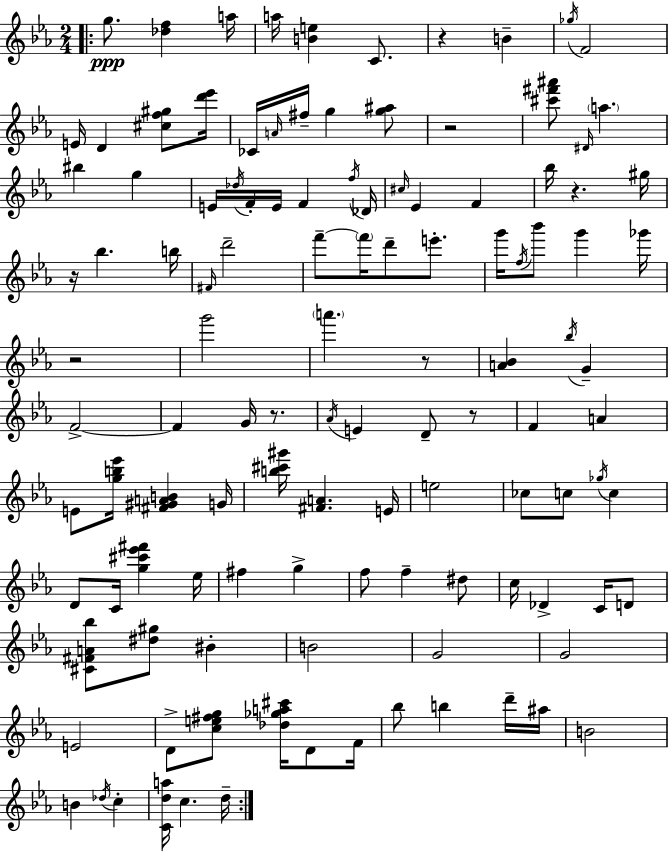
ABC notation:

X:1
T:
M:2/4
L:1/8
K:Eb
|: !ppp!g3/2 [_df]2 =a/2 | =a/2 [=B=e]2 C3/2 | z2 !tenuto!=B2 | {/_g/2} F4 |
=E/2 D2 [^cf^g] [d'_e']/2 | _C/2 {=A/2} !tenuto!^f/2 g2 [g^a] | z4 | [^c'^f'^a'] {^D/2} =a3 |
^b2 g2 | =E/2 {/_d/2} .F/2 =E/2 F2 {/f/2} _D/2 | {^c/2} E2 F2 | b/2 z3 ^g/2 |
z/2 b3 =b/2 | {^F/2} !tenuto!d'4 | !tenuto!f'- f'/2 !tenuto!d' .=e'3/2 | g'/2 {/f/2} b' g'2 _g'/2 |
z4 | g'4 | =a'3 z | [=AB]2 {/b/2} !tenuto!G2 |
!accent!F4- | F2 G/2 z3/2 | {/A/2} =E2 !tenuto!D z | F2 =A2 |
=E [g=b_e']/2 [^F^G=A=B]2 =G/2 | [=b^c'^g']/2 [^F=A]3 =E/2 | =e4 | _c =c {/_g/2} =c2 |
D C/2 [g^c'e'^f']2 e/2 | ^f2 !accent!g2 | f !tenuto!f2 ^d | c/2 !accent!_D2 C/2 =D |
[^C^F=Ab] [^d^g] .^B2 | =B4 | G4 | G4 |
=E4 | !accent!D [c=e^fg] [_d_g=a^c']/2 =D =F/2 | b =b2 !tenuto!d'/2 ^a/2 | =B4 |
=B2 {/_d/2} .c2 | [Cd=a]/2 c3 !tenuto!d/2 :|